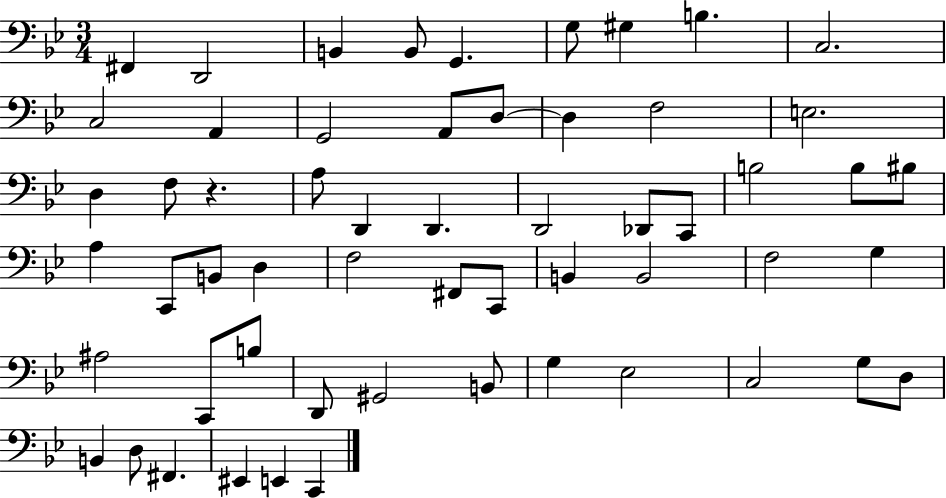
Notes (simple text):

F#2/q D2/h B2/q B2/e G2/q. G3/e G#3/q B3/q. C3/h. C3/h A2/q G2/h A2/e D3/e D3/q F3/h E3/h. D3/q F3/e R/q. A3/e D2/q D2/q. D2/h Db2/e C2/e B3/h B3/e B#3/e A3/q C2/e B2/e D3/q F3/h F#2/e C2/e B2/q B2/h F3/h G3/q A#3/h C2/e B3/e D2/e G#2/h B2/e G3/q Eb3/h C3/h G3/e D3/e B2/q D3/e F#2/q. E#2/q E2/q C2/q